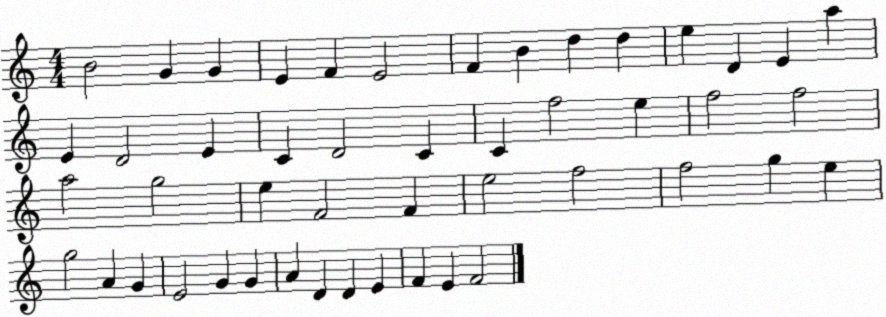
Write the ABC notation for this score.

X:1
T:
M:4/4
L:1/8
K:C
B4 G2 G2 | E2 F2 E4 | F2 B2 d2 d2 | e2 D2 E2 a2 |
E2 D4 E2 | C2 D4 C2 | C2 f4 e2 | f4 f4 |
a4 g4 | e2 F4 F2 | e4 f4 | f4 g2 e2 |
g4 A2 G2 | E4 G2 G2 | A2 D2 D2 E2 | F2 E2 F4 |]